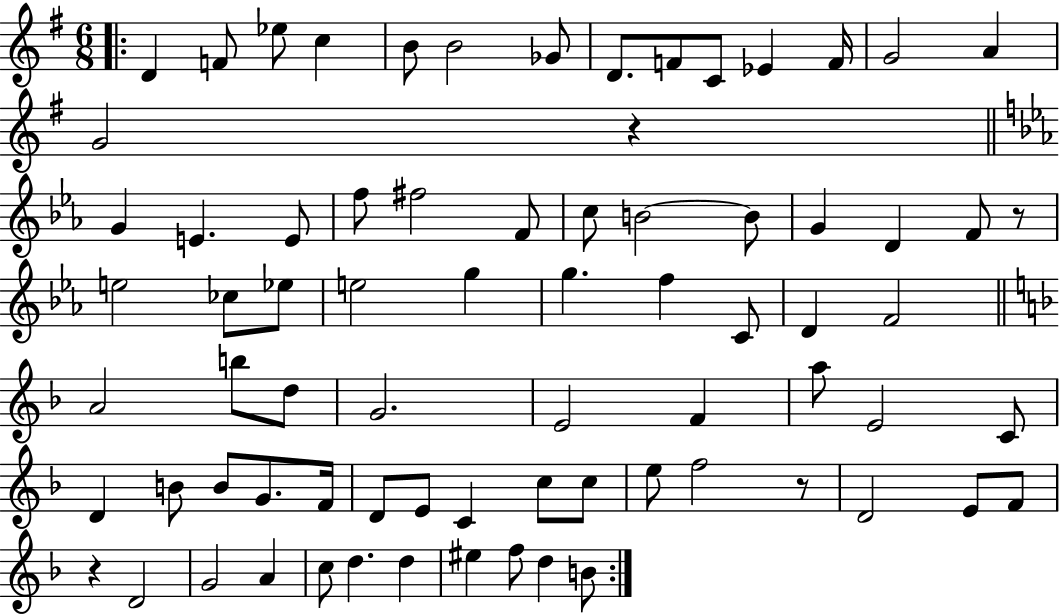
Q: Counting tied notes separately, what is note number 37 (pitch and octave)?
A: F4